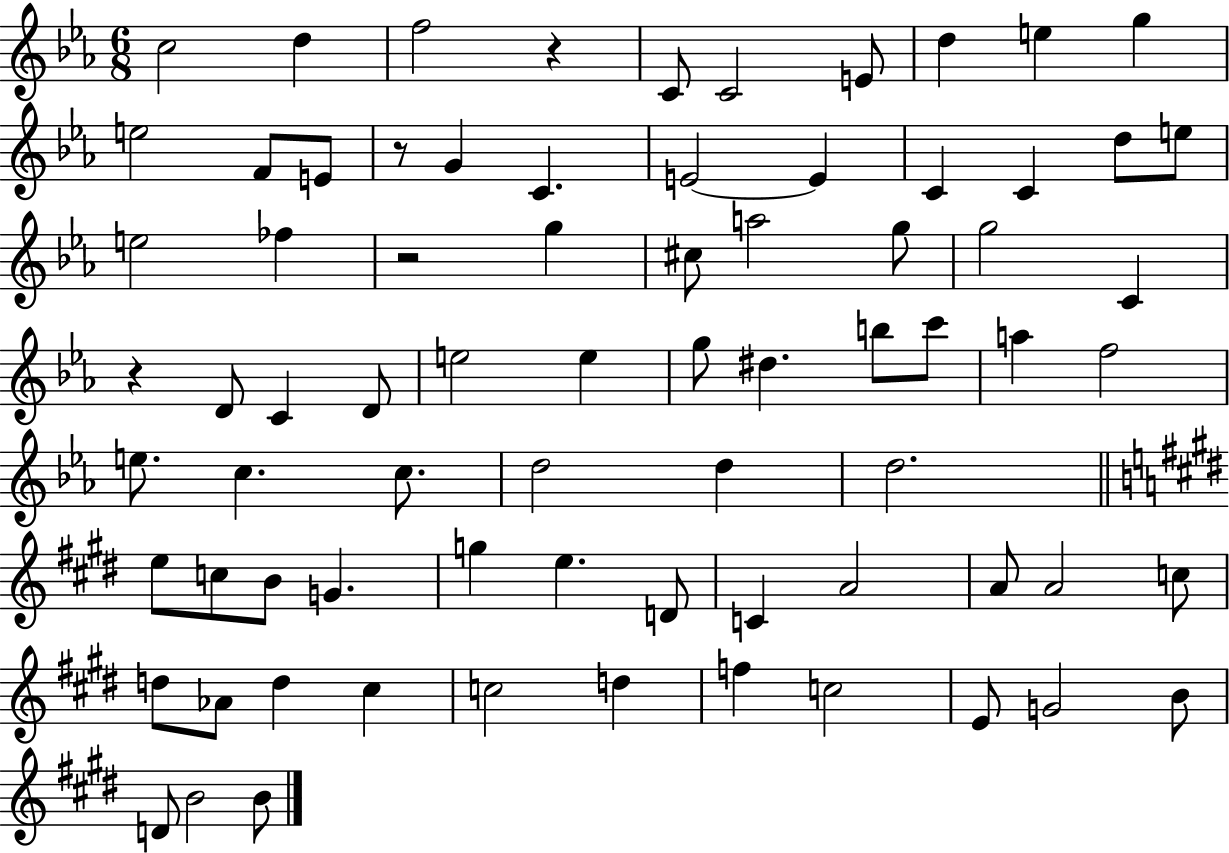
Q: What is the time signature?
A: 6/8